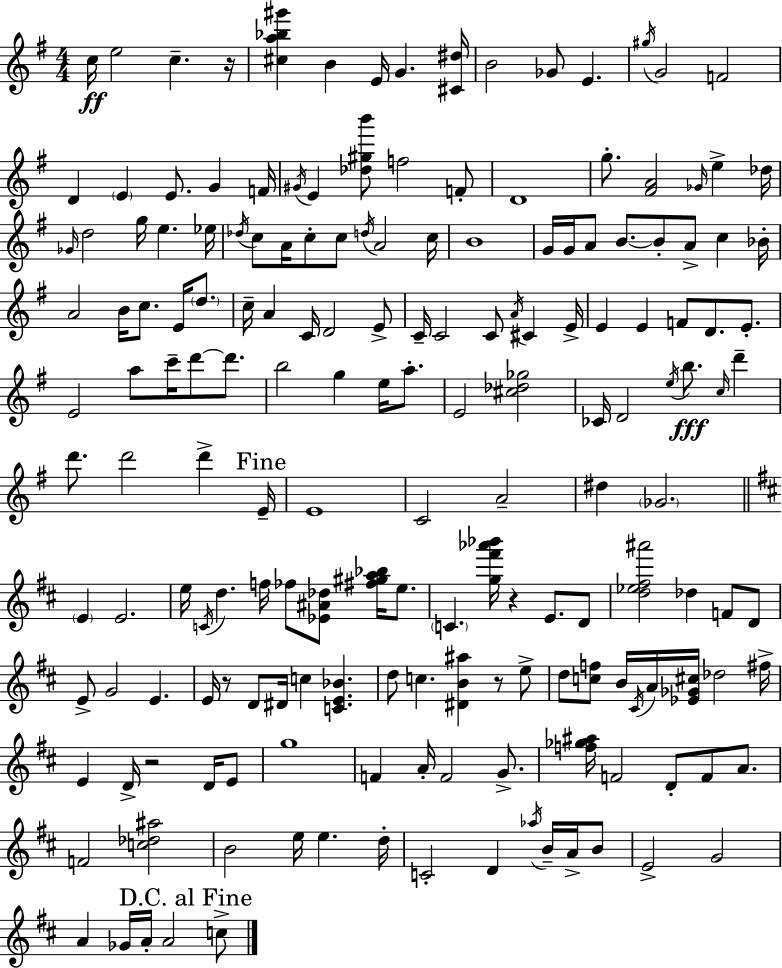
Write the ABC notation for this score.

X:1
T:
M:4/4
L:1/8
K:G
!ff!c/2 e4 !tenuto!c3 z/2 | [^ca_b^g']2 =B2 E/2 =G3 [^C^d]/2 | B4 _G E3 | {/^g/2} =G4 =F4 |
D2 E2 E3/2 G2 =F/2 | {/^G/2} E2 [_d^gb'] =f4 .=F | D8 | .g3/2 [FA]4 {_G/2} !accent!e2 _d/2 |
{_G/2} d4 =g/2 e3 _e/2 | {/_d/2} c A/2 .c c {/=d/2} A4 c/2 | B8 | G/2 G/2 A B3/2- .B !accent!A c2 ._B/2 |
A4 B/2 c3/2 E/2 d3/2 | !tenuto!c/2 A2 C/2 D4 !accent!E | !tenuto!C/2 C4 C {/A/2} ^C2 !accent!E/2 | E2 E2 =F D3/2 .E3/2 |
E4 a !tenuto!c'/2 d'- d'3/2 | b4 g2 e/2 .a3/2 | E4 [^c_d_g]4 | _C/2 D4 {/e/2} !fff!b3/2 {=c/2} !tenuto!d'2 |
d'3/2 d'4 !accent!d'2 !tenuto!E/2 "^Fine"| E8 | C4 !tenuto!A4 | ^d2 _G6 ||
K:Bm
E2 E6 | e/2 {/=C/2} d3 =f/2 _f [_E^A_d] [^f^g=a_b]/2 =e3/2 | =C3 [gf'_a'_b']/2 z2 E3/2 D | [d_ef^a']4 _d2 =F =D |
!accent!E G4 E3 | E/2 z D ^D/2 =c2 [=CE_B]3 | d =c3 [^DB^a]2 z !accent!e | d [=c=f] B/2 {/^C/2} A/2 [_E_G^c]/2 _d4 !accent!^f/2 |
E2 !accent!D/2 z4 D/2 E | g8 | =F2 .A/2 =F4 !accent!G3/2 | [=f_g^a]/2 =F4 .D =F =A3/2 |
=F4 [=c_d^a]4 | B4 e/2 e3 .d/2 | .=C4 D2 {/_a/2} !tenuto!B/2 !accent!=A/2 B | !accent!E4 G4 |
A2 _G/2 .A/2 A4 !accent!=c "^D.C. al Fine"|]